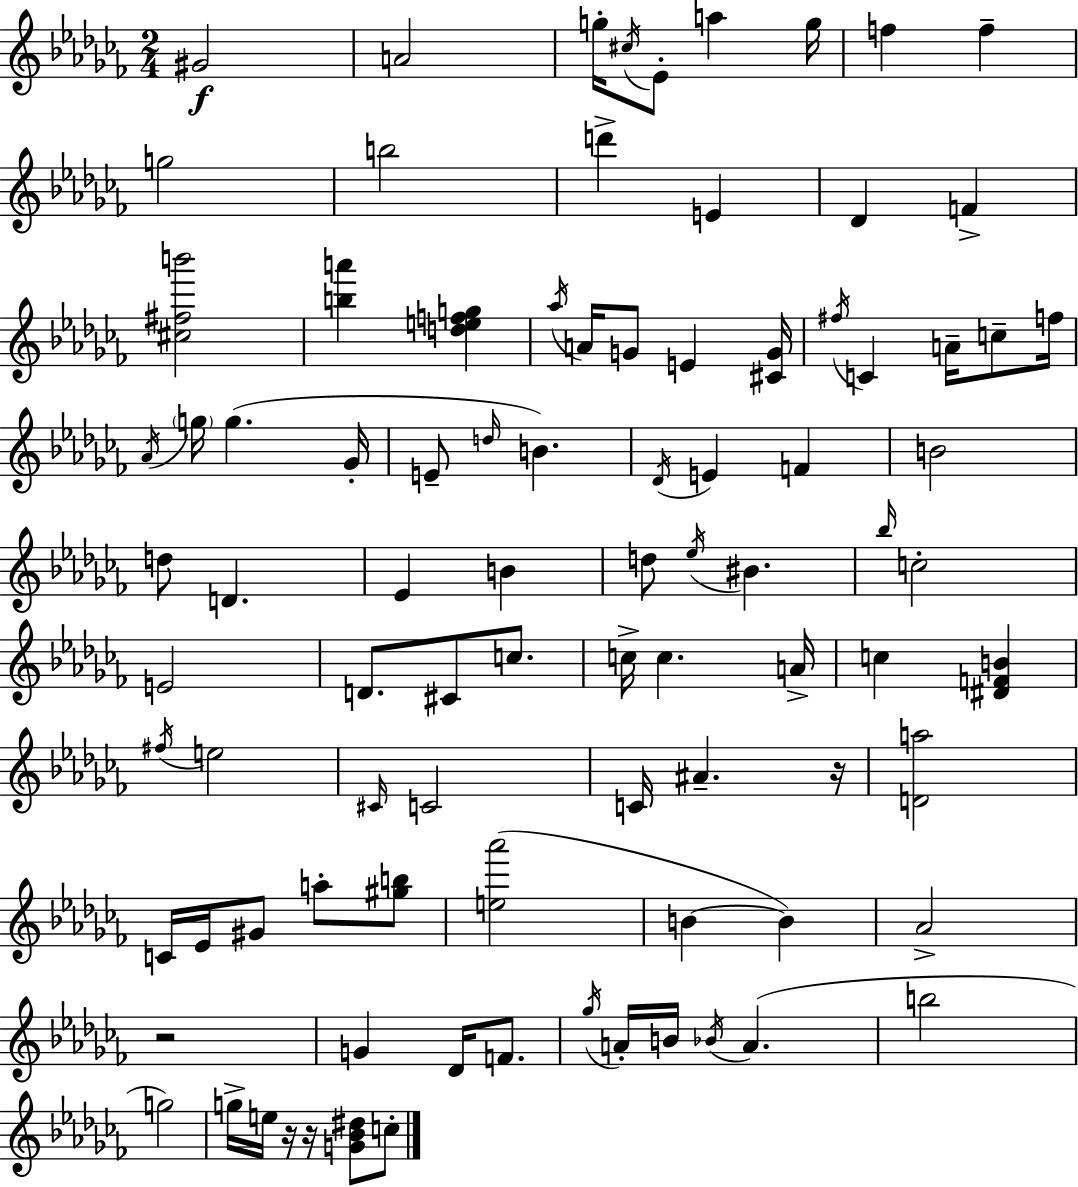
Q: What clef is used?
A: treble